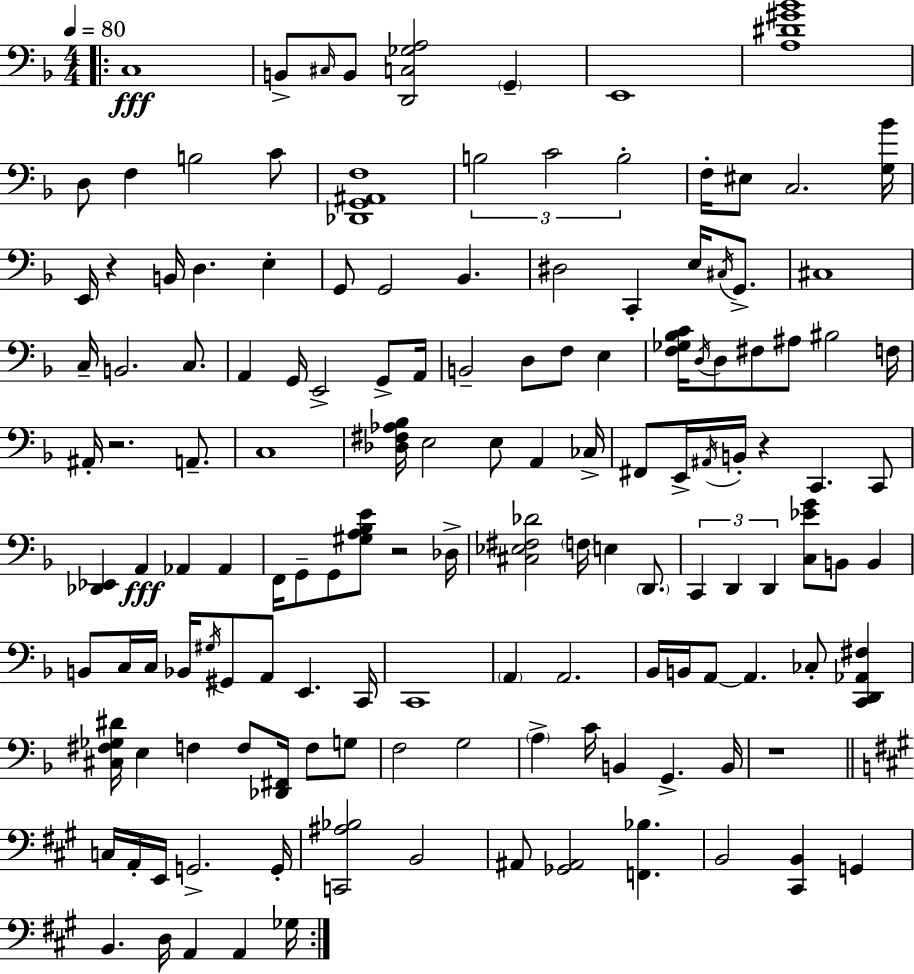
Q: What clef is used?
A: bass